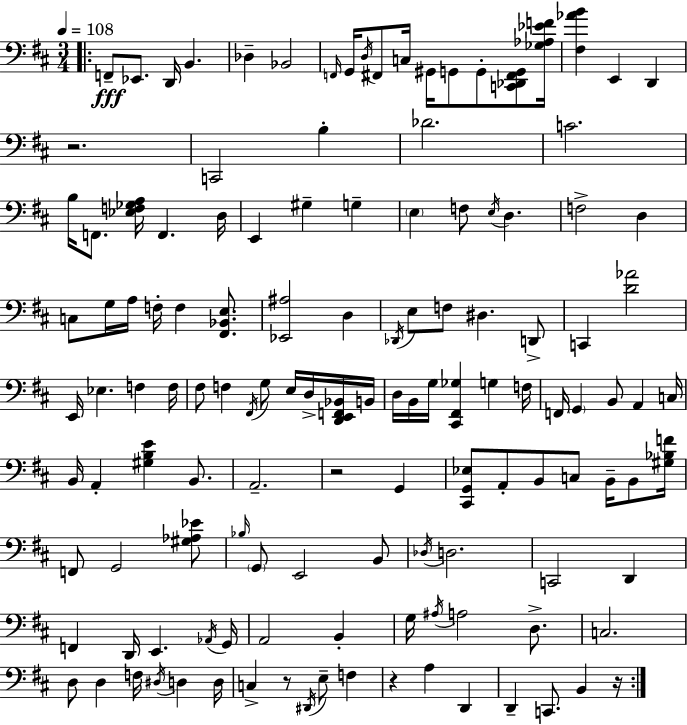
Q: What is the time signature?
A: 3/4